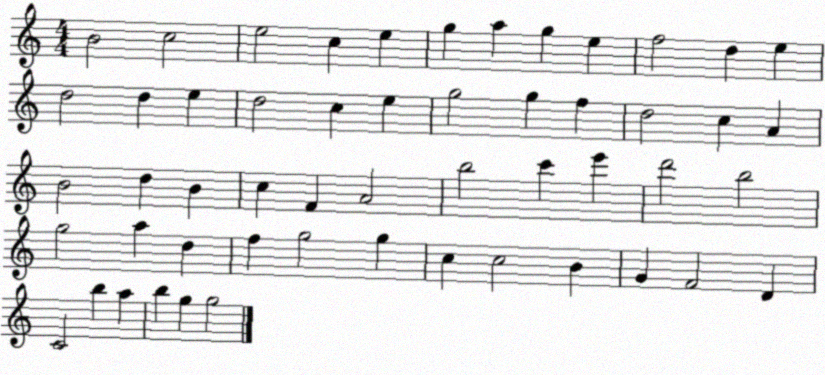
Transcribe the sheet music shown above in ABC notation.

X:1
T:
M:4/4
L:1/8
K:C
B4 c4 | e4 c2 e2 | g2 a2 g2 e2 | f4 d2 e2 |
d4 d2 e2 | d4 c2 e2 | g4 g2 f2 | d4 c2 A2 |
B4 d2 B2 | c2 F2 A4 | b4 c'2 e'2 | d'4 b4 |
g4 a2 d2 | f2 g4 g2 | c2 c4 B2 | G2 F4 D2 |
C4 b2 a2 | b2 g2 g4 |]